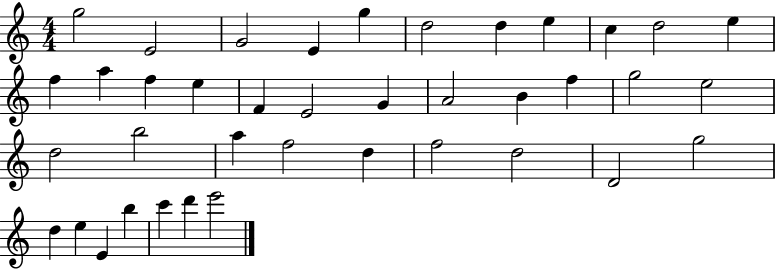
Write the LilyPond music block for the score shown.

{
  \clef treble
  \numericTimeSignature
  \time 4/4
  \key c \major
  g''2 e'2 | g'2 e'4 g''4 | d''2 d''4 e''4 | c''4 d''2 e''4 | \break f''4 a''4 f''4 e''4 | f'4 e'2 g'4 | a'2 b'4 f''4 | g''2 e''2 | \break d''2 b''2 | a''4 f''2 d''4 | f''2 d''2 | d'2 g''2 | \break d''4 e''4 e'4 b''4 | c'''4 d'''4 e'''2 | \bar "|."
}